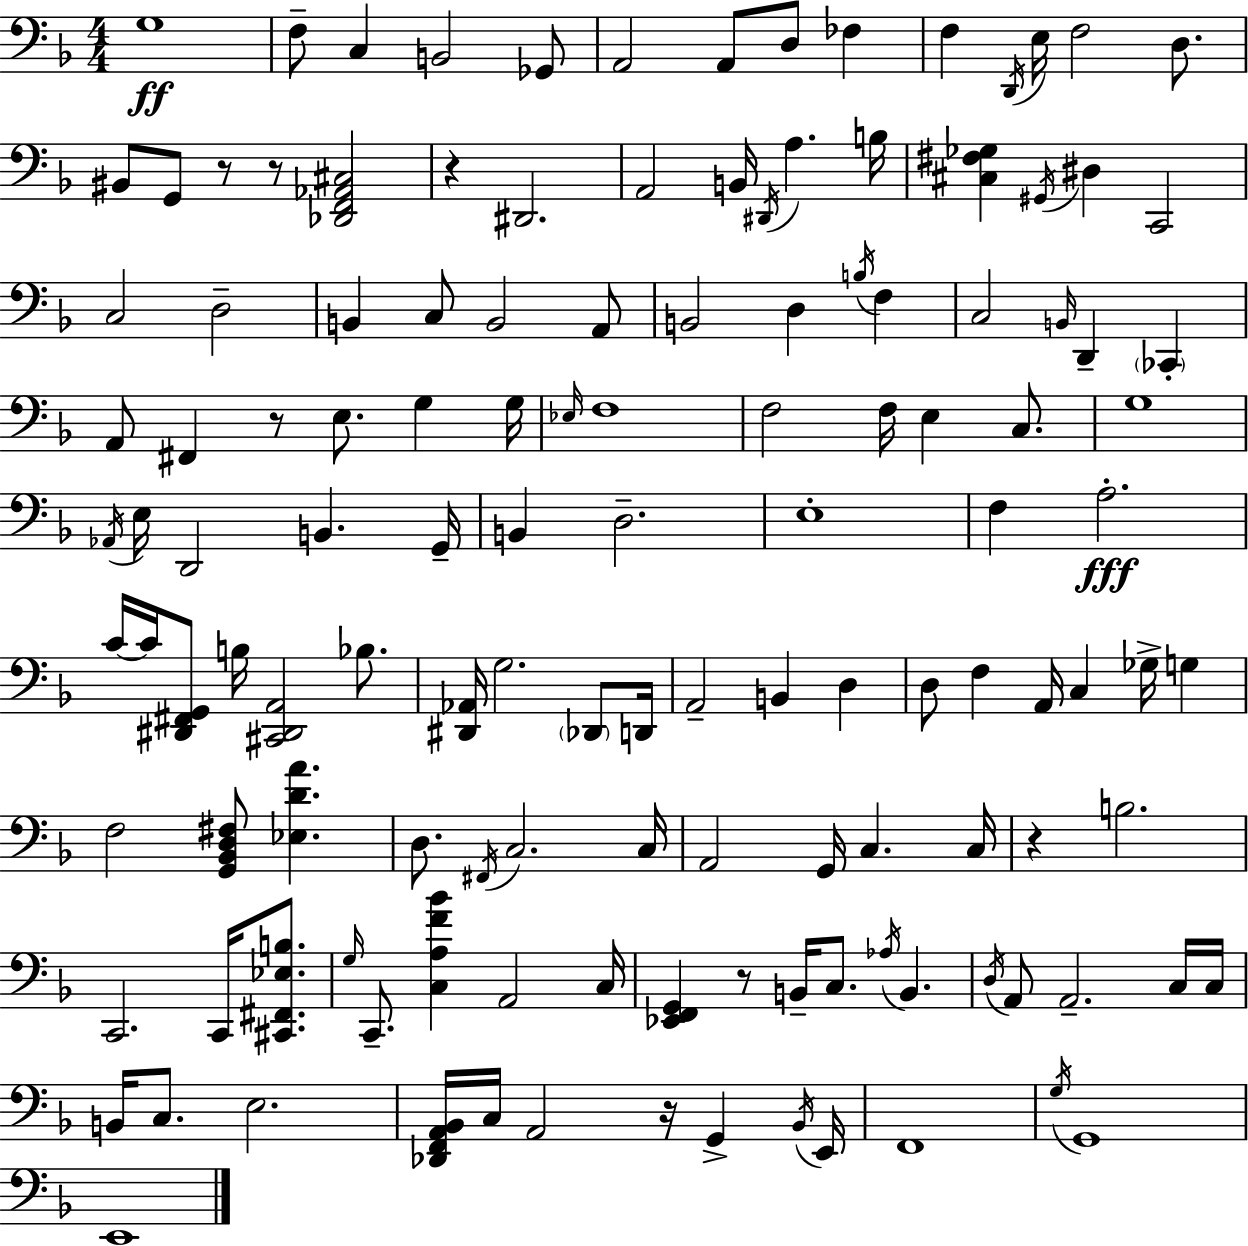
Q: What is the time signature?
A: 4/4